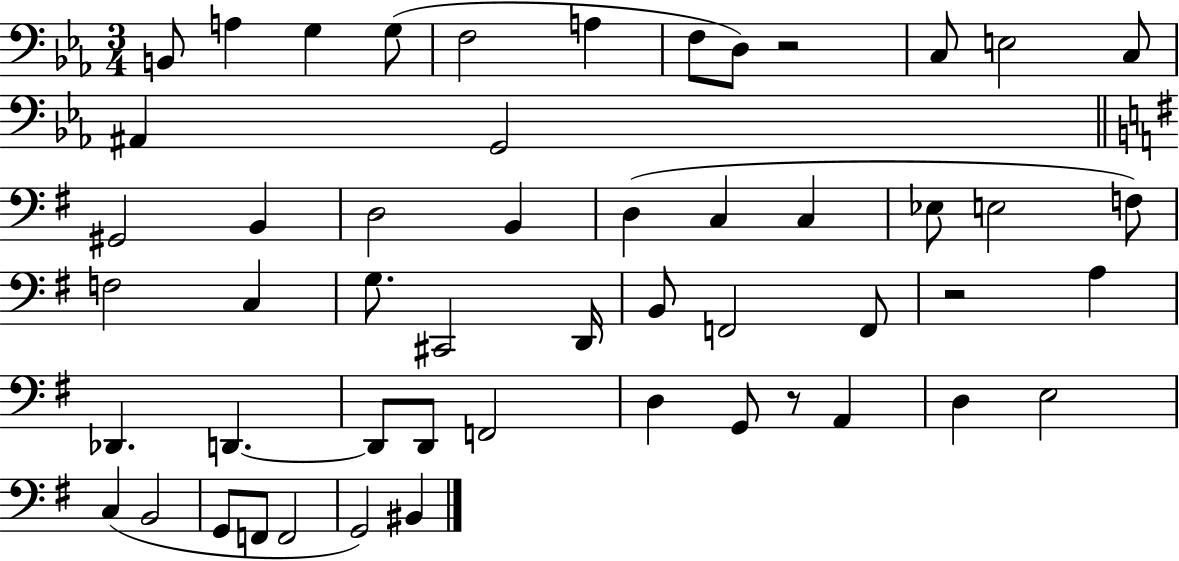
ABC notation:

X:1
T:
M:3/4
L:1/8
K:Eb clef=bass
=B,, =A,2 G,2 (G, | F,4 =A,2 | F, D,) z4 | C, =E,4 C, |
^A,,2 G,,4 ||
K:Em clef=bass
^G,,4 B,,2 | D,4 B,,2 | (D,2 C,2 C,2 | _E, =E,4 =F,) |
=F,4 C,2 | G,3/2 ^C,,4 D,,/2 | B,, =F,,4 =F,, | z4 A,2 |
_D,,3 =D,,3- | D,, D,, =F,,4 | D,2 G,, z A,,2 | D,2 E,4 |
(C,2 B,,4 | G,, =F,, =F,,4 | G,,4) ^B,,2 |]